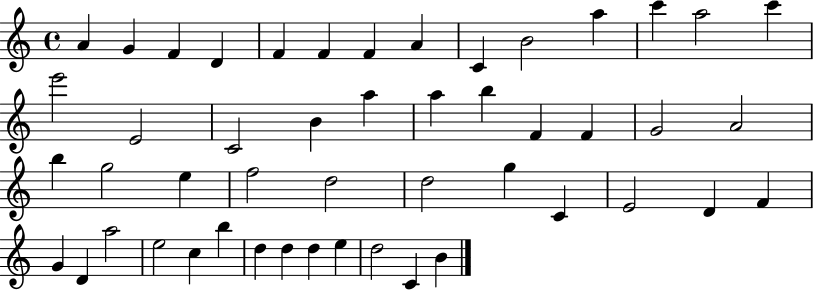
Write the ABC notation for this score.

X:1
T:
M:C
L:1/8
K:C
A2 G2 F2 D2 | F2 F2 F2 A2 | C2 B4 a2 | c'2 a4 c'2 |
e'4 E4 | C4 B2 a2 | a2 b2 F2 F2 | G4 A4 |
b2 g4 e2 | f4 d4 | d4 g2 C2 | E4 D2 F2 |
G2 D2 a4 | e4 c2 b2 | d2 d2 d2 e2 | d4 C2 B2 |]